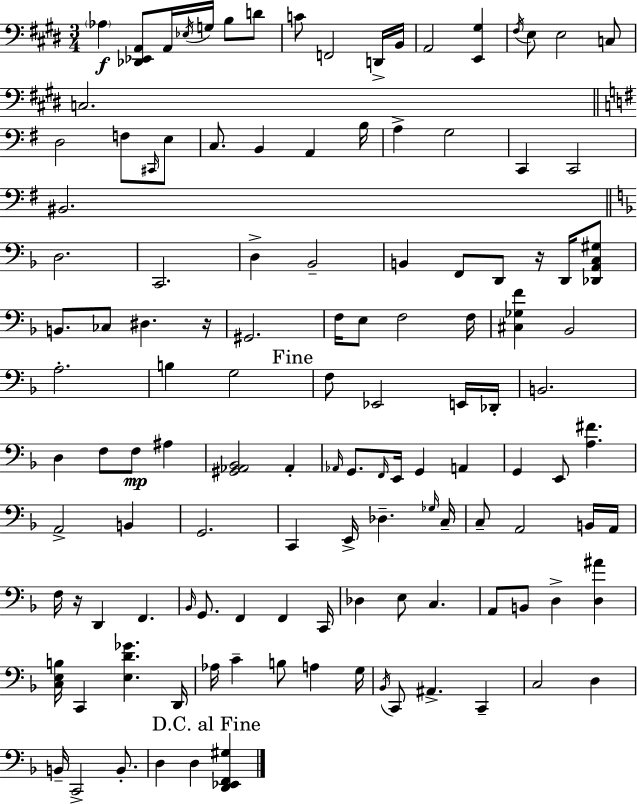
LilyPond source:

{
  \clef bass
  \numericTimeSignature
  \time 3/4
  \key e \major
  \parenthesize aes4\f <des, ees, a,>8 a,16 \acciaccatura { ees16 } g16 b8 d'8 | c'8 f,2 d,16-> b,16 | a,2 <e, gis>4 | \acciaccatura { fis16 } e8 e2 c8 | \break c2. | \bar "||" \break \key g \major d2 f8 \grace { cis,16 } e8 | c8. b,4 a,4 b16 | a4-> g2 | c,4 c,2 | \break bis,2. | \bar "||" \break \key f \major d2. | c,2. | d4-> bes,2-- | b,4 f,8 d,8 r16 d,16 <des, a, c gis>8 | \break b,8. ces8 dis4. r16 | gis,2. | f16 e8 f2 f16 | <cis ges f'>4 bes,2 | \break a2.-. | b4 g2 | \once \override Score.RehearsalMark.break-visibility = #begin-of-line-invisible \once \override Score.RehearsalMark.self-alignment-X = #RIGHT \mark "Fine" f8 ees,2 e,16 des,16-. | b,2. | \break d4 f8 f8\mp ais4 | <gis, aes, bes,>2 aes,4-. | \grace { aes,16 } g,8. \grace { f,16 } e,16 g,4 a,4 | g,4 e,8 <a fis'>4. | \break a,2-> b,4 | g,2. | c,4 e,16-> des4.-- \grace { ges16 } c16-- | c8-- a,2 b,16 a,16 | \break f16 r16 d,4 f,4. | \grace { bes,16 } g,8. f,4 f,4 c,16 | des4 e8 c4. | a,8 b,8 d4-> <d ais'>4 | \break <c e b>16 c,4 <e d' ges'>4. d,16 | aes16 c'4-- b8 a4 g16 | \acciaccatura { bes,16 } c,8 ais,4.-> c,4-- | c2 d4 | \break b,16-- c,2-> b,8.-. | d4 d4 <d, ees, f, gis>4 | \once \override Score.RehearsalMark.break-visibility = #begin-of-line-invisible \once \override Score.RehearsalMark.self-alignment-X = #RIGHT \mark "D.C. al Fine" \bar "|."
}